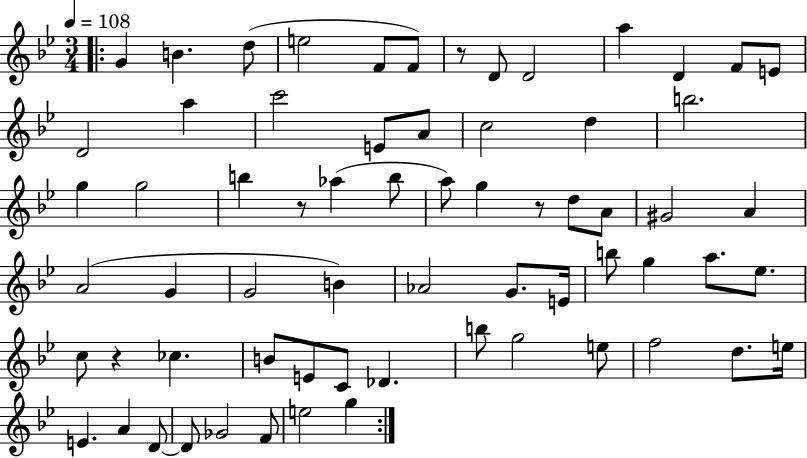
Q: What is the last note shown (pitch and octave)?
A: G5